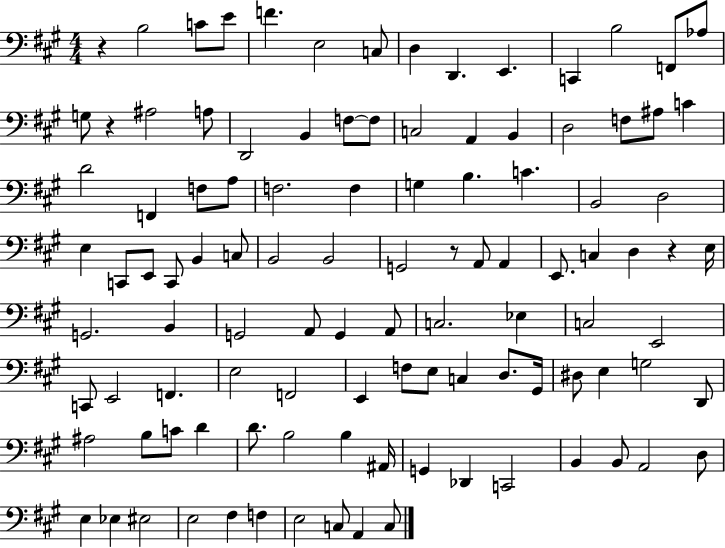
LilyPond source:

{
  \clef bass
  \numericTimeSignature
  \time 4/4
  \key a \major
  r4 b2 c'8 e'8 | f'4. e2 c8 | d4 d,4. e,4. | c,4 b2 f,8 aes8 | \break g8 r4 ais2 a8 | d,2 b,4 f8~ f8 | c2 a,4 b,4 | d2 f8 ais8 c'4 | \break d'2 f,4 f8 a8 | f2. f4 | g4 b4. c'4. | b,2 d2 | \break e4 c,8 e,8 c,8 b,4 c8 | b,2 b,2 | g,2 r8 a,8 a,4 | e,8. c4 d4 r4 e16 | \break g,2. b,4 | g,2 a,8 g,4 a,8 | c2. ees4 | c2 e,2 | \break c,8 e,2 f,4. | e2 f,2 | e,4 f8 e8 c4 d8. gis,16 | dis8 e4 g2 d,8 | \break ais2 b8 c'8 d'4 | d'8. b2 b4 ais,16 | g,4 des,4 c,2 | b,4 b,8 a,2 d8 | \break e4 ees4 eis2 | e2 fis4 f4 | e2 c8 a,4 c8 | \bar "|."
}